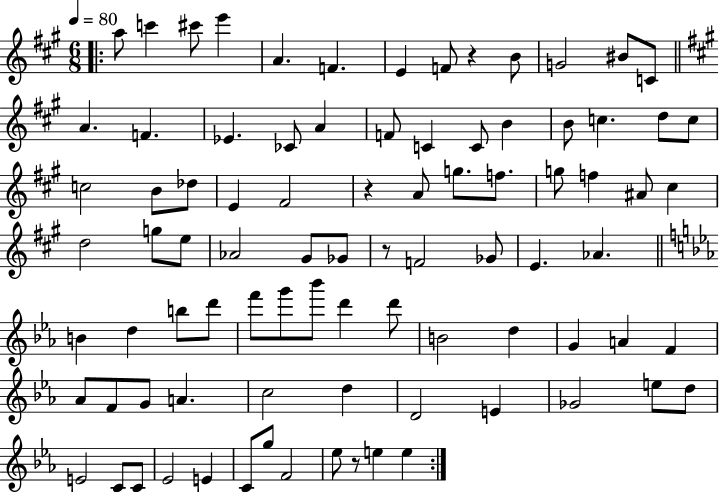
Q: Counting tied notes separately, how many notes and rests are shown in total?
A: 87